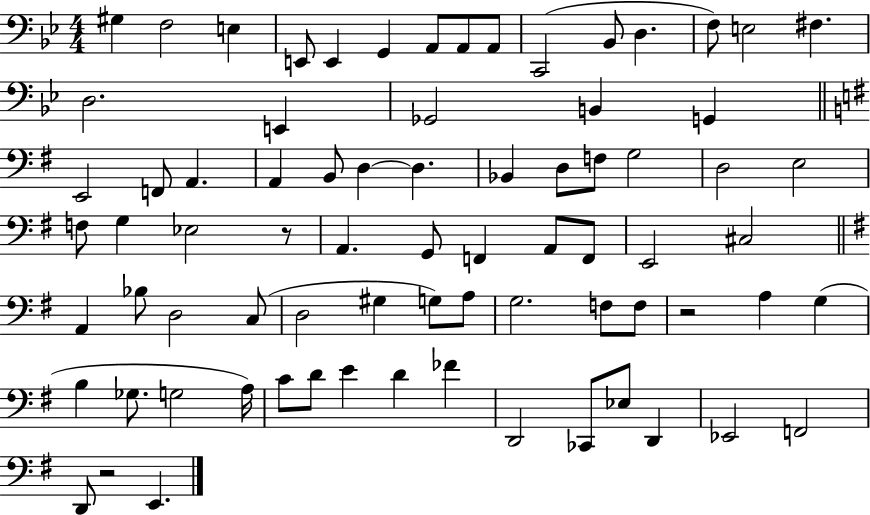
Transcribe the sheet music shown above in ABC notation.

X:1
T:
M:4/4
L:1/8
K:Bb clef=bass
^G,2 F,4 =E,2 | =E,, =E,,2 G,,2 A,, A,, A,, | (C,,4 B,, D,3 | F,) =E,4 ^F,3 |
D,6 =E,,2 | _G,,4 =B,,2 =G,,2 ||
K:G clef=bass
E,,4 =F,, A,,3 | A,,2 B,, D,2- D,3 | _B,,2 D, =F, G,4 | D,4 E,4 |
=F, G,2 _E,4 z | A,,3 G,, =F,,2 A,, =F,, | E,,4 ^C,4 ||
K:G clef=bass
A,,2 _B, D,4 (C, | D,4 ^G,2 =G,) A, | G,6 =F, =F, | z4 A,2 (G,2 |
B,2 _G,3/2 =G,4 A,/2) | C D E2 D2 _F2 | D,,4 _C,, _E, D,,2 | _E,,4 =F,,4 |
D,, z4 E,,3 |]